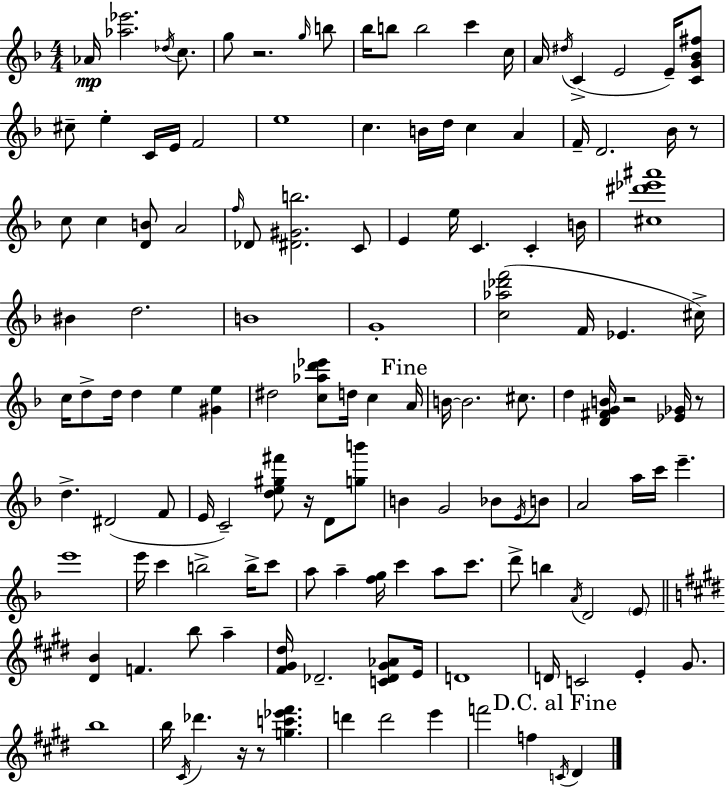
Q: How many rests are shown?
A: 7